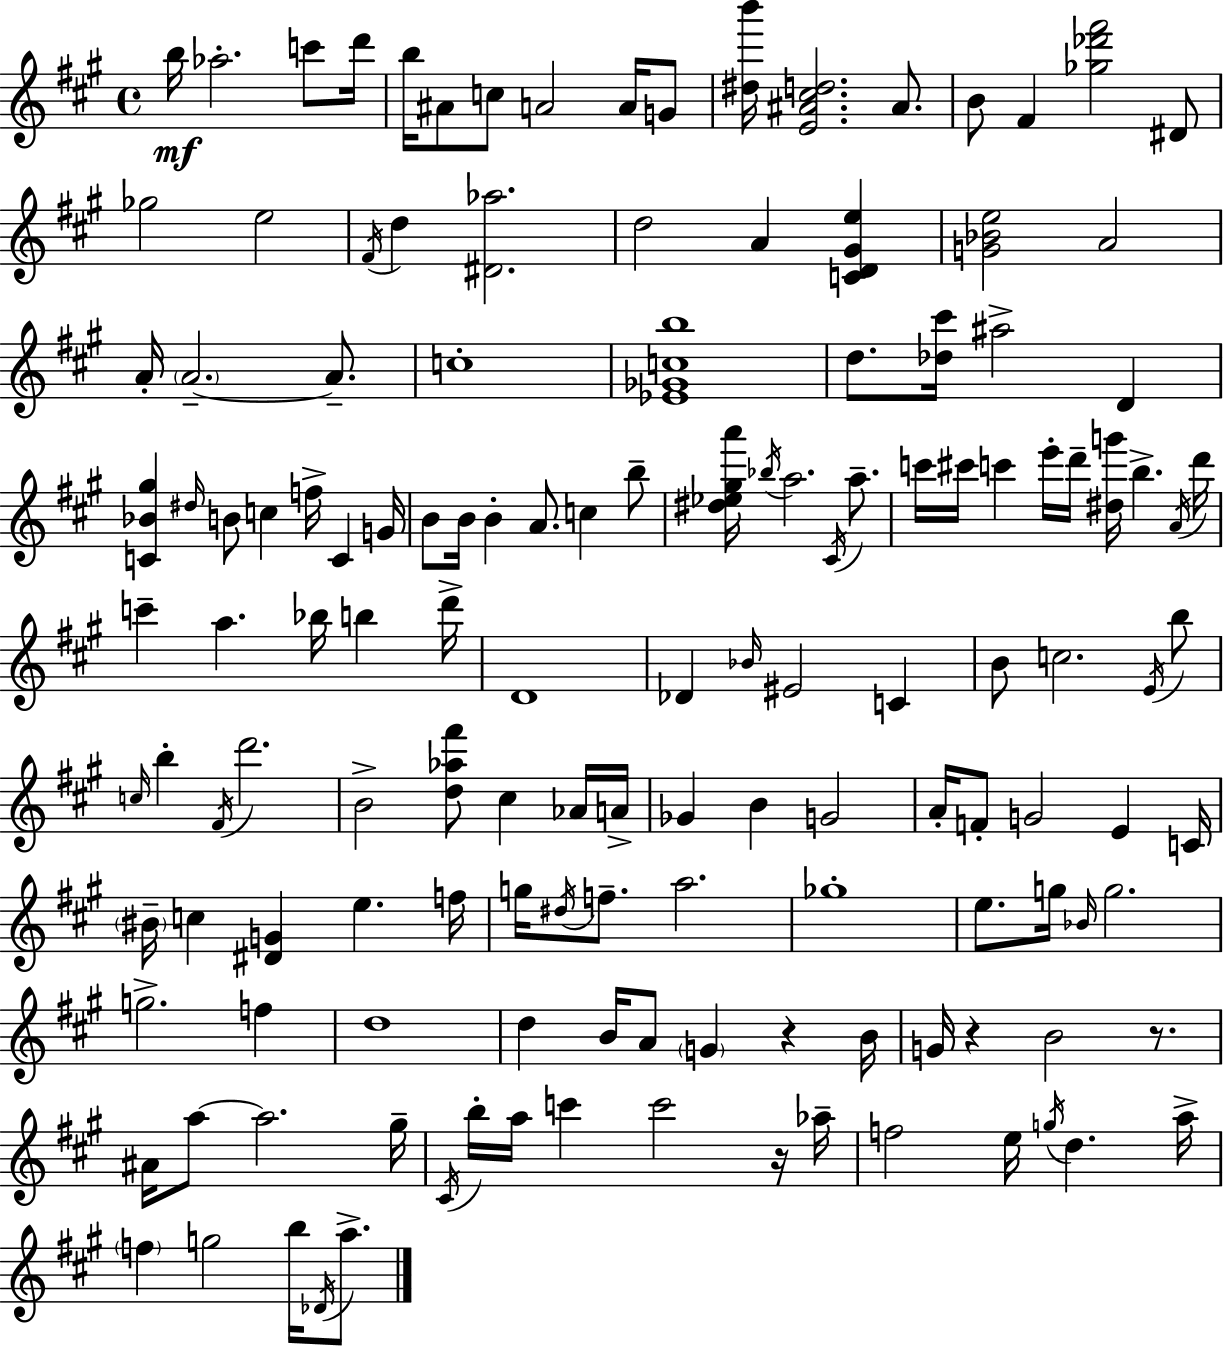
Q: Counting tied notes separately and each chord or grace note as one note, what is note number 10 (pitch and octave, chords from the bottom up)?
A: G4